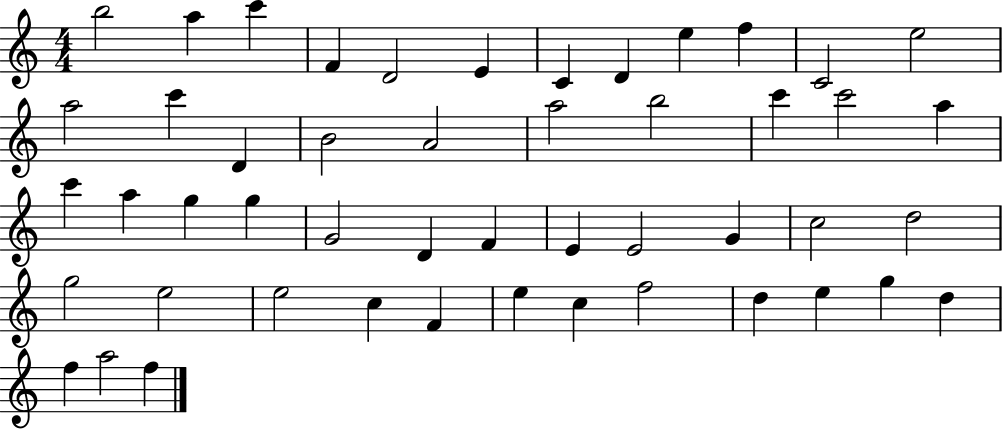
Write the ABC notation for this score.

X:1
T:
M:4/4
L:1/8
K:C
b4 a2 c'2 | F2 D4 E2 | C2 D2 e2 f2 | C4 e4 |
a4 c'2 D2 | B4 A4 | a4 b4 | c'2 c'4 a2 |
c'2 a2 g2 g2 | G4 D2 F2 | E2 E4 G2 | c4 d4 |
g4 e4 | e4 c2 F2 | e2 c2 f4 | d2 e2 g2 d2 |
f2 a4 f2 |]